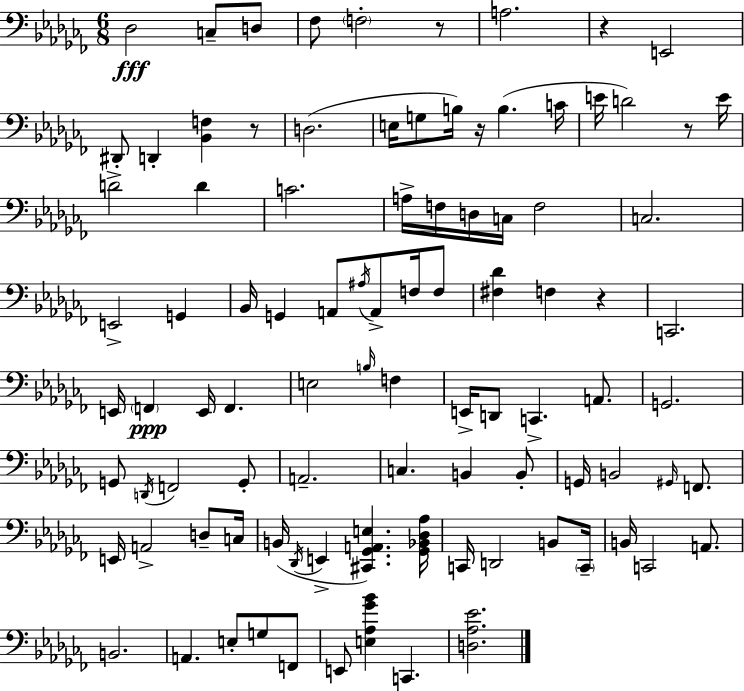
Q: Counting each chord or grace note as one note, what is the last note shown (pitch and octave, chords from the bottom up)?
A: [D3,Ab3,Eb4]